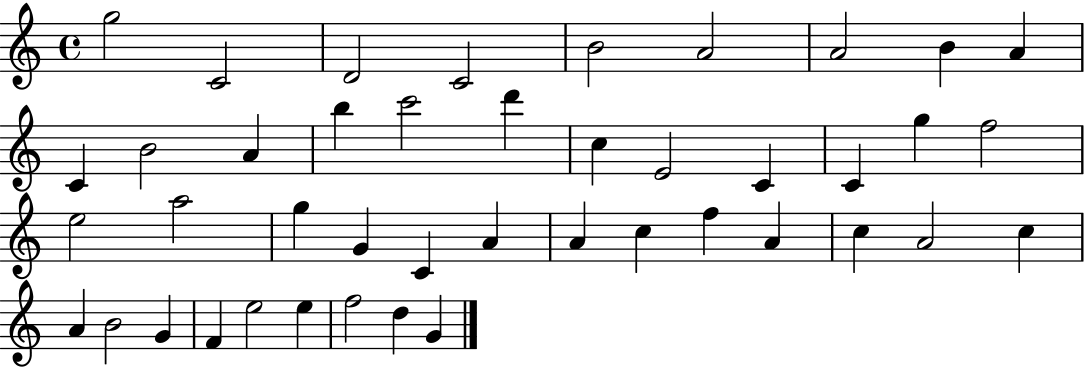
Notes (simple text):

G5/h C4/h D4/h C4/h B4/h A4/h A4/h B4/q A4/q C4/q B4/h A4/q B5/q C6/h D6/q C5/q E4/h C4/q C4/q G5/q F5/h E5/h A5/h G5/q G4/q C4/q A4/q A4/q C5/q F5/q A4/q C5/q A4/h C5/q A4/q B4/h G4/q F4/q E5/h E5/q F5/h D5/q G4/q